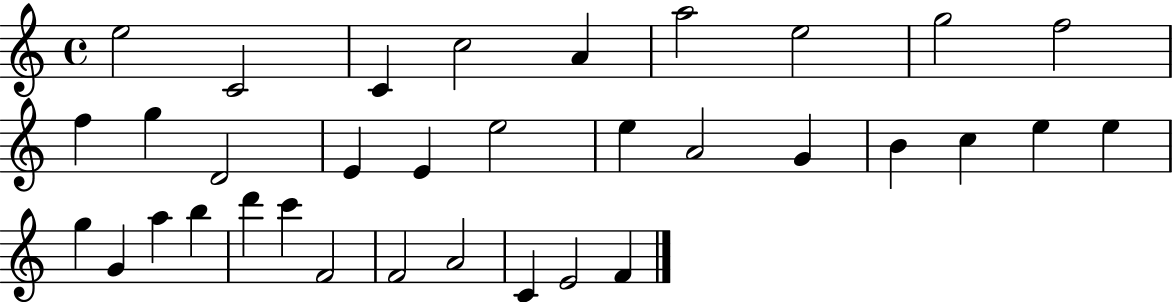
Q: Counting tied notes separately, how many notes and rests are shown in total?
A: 34